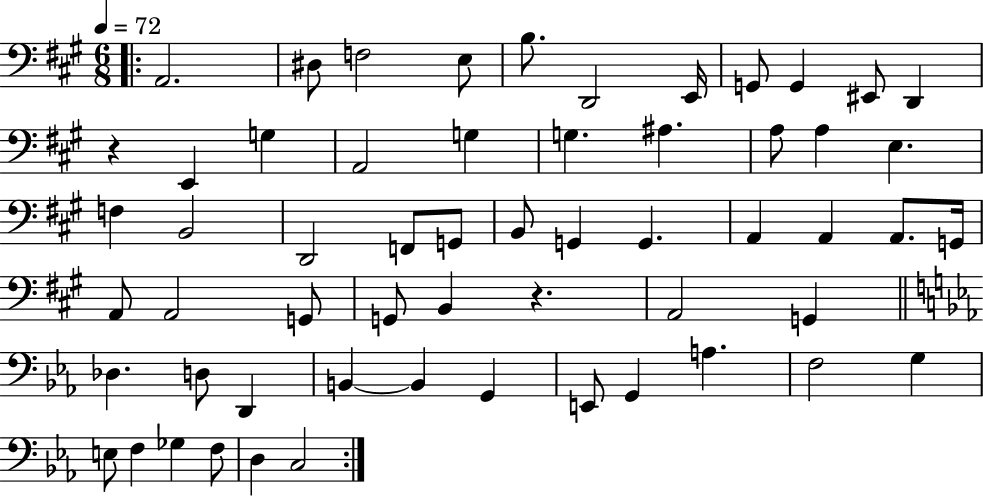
X:1
T:
M:6/8
L:1/8
Q:1/4=72
K:A clef=bass
|: A,,6 | ^D, =F,4 E, | B,3/2 D,,4 E,,/2 | =G,, =G,,2 ^E,, D,,2 |
z2 E,,2 =G,2 | A,,4 =G,2 | =G,3 ^A,3 | A, A,2 E,3 |
=F,2 B,,4 | D,,4 =F,, =G,, | B,, =G,,2 =G,,3 | A,,2 A,,2 A,,3/2 =G,,/2 |
A,, A,,4 =G,, | =G,, B,,2 z3 | A,,4 =G,,2 ||
K:Eb clef=bass
_D,3 =D, =D,,2 | =B,,2- =B,,2 G,,2 | =E,, G,,2 =A,3 | F,4 G,2 |
=E, F,2 _G,2 F, | D,2 C,4 :|